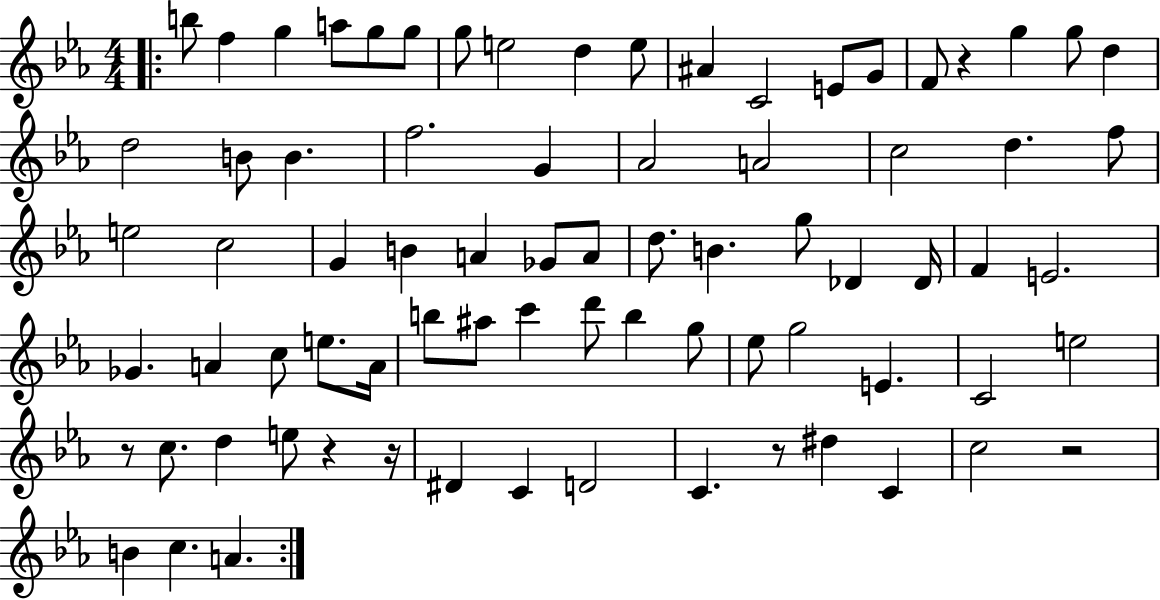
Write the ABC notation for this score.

X:1
T:
M:4/4
L:1/8
K:Eb
|: =b f2 g2 =a g g | g =e4 d2 =e | ^A2 C4 =E G | F z2 g2 g d2 |
d4 =B =B3 | f6 G2 | A4 =A4 | c4 d3 f |
=e4 c4 | G2 =B2 =A2 _G =A | d3/2 =B3 g _D2 _D/2 | F2 =E6 |
_G3 =A2 c =e3/2 =A/2 | =b ^a c'2 d' =b2 g | e g4 =E3 | C4 =e4 |
z c3/2 d2 =e z2 z/2 | ^D2 C2 =D4 | C3 z ^d2 C2 | c4 z4 |
=B2 c3 =A3 :|